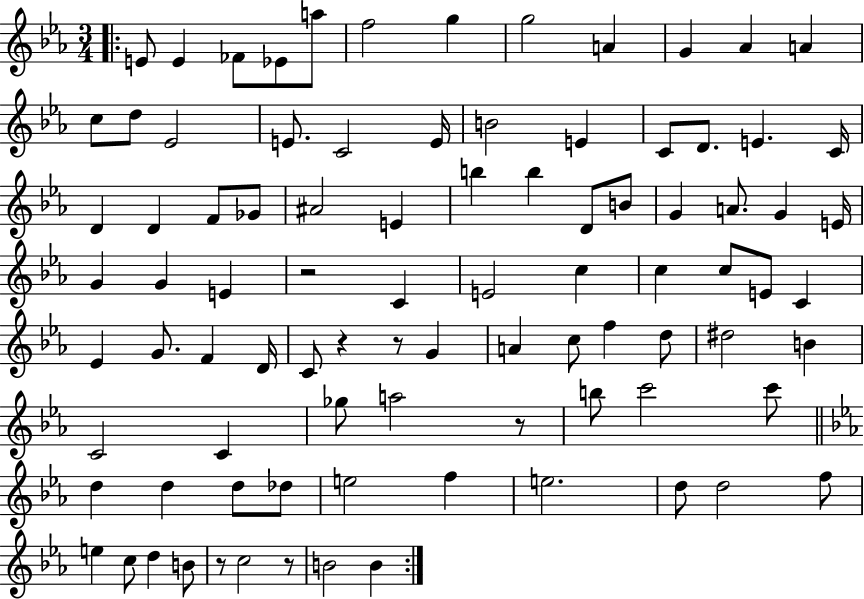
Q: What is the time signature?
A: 3/4